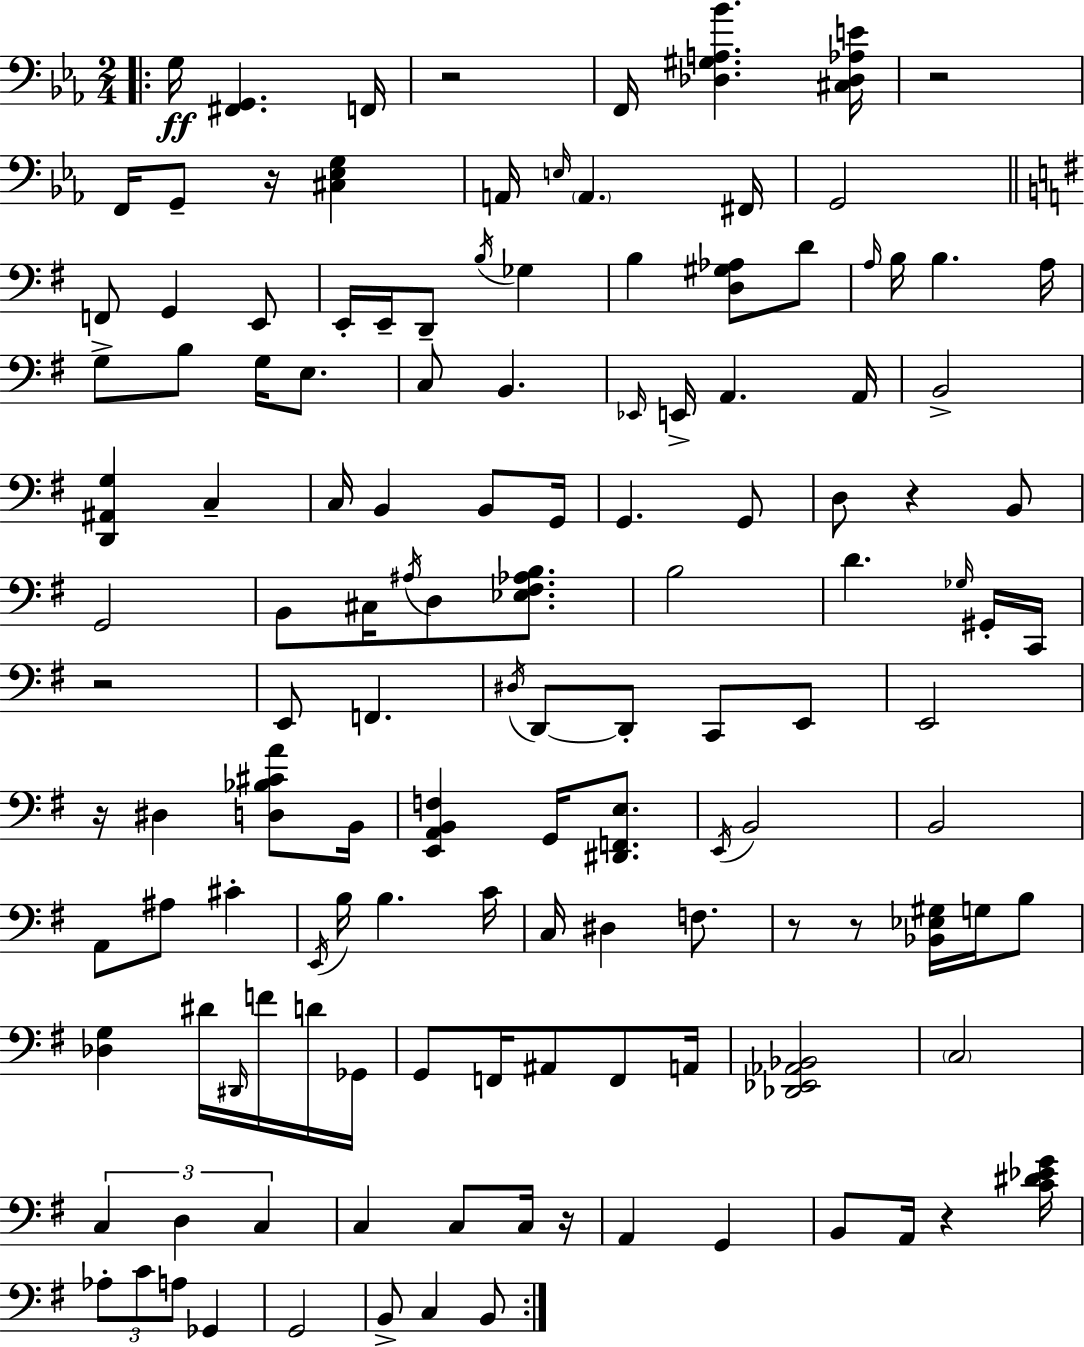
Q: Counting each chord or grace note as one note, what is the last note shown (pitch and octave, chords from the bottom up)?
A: B2